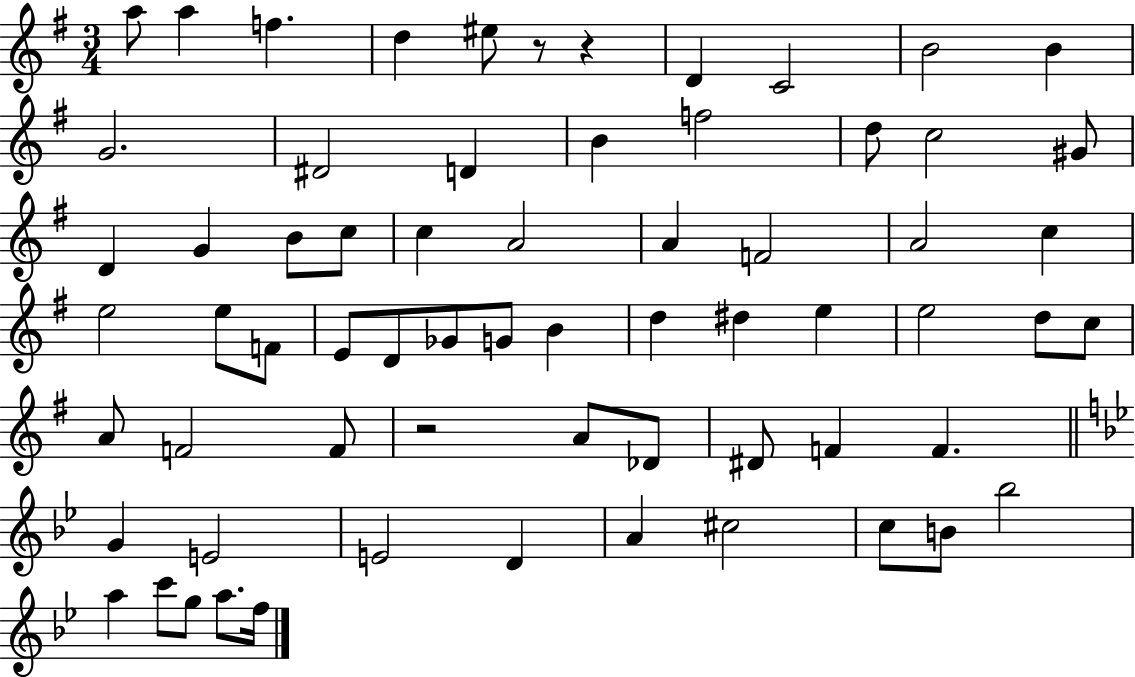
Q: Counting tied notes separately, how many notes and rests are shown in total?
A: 66